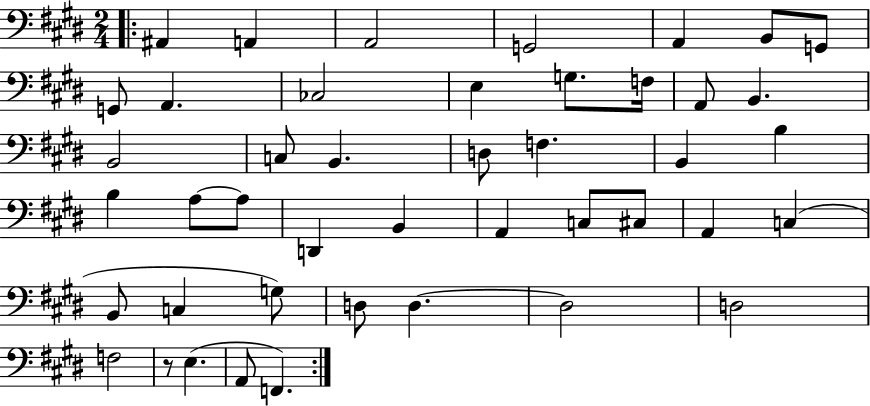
{
  \clef bass
  \numericTimeSignature
  \time 2/4
  \key e \major
  \repeat volta 2 { \bar ".|:" ais,4 a,4 | a,2 | g,2 | a,4 b,8 g,8 | \break g,8 a,4. | ces2 | e4 g8. f16 | a,8 b,4. | \break b,2 | c8 b,4. | d8 f4. | b,4 b4 | \break b4 a8~ a8 | d,4 b,4 | a,4 c8 cis8 | a,4 c4( | \break b,8 c4 g8) | d8 d4.~ | d2 | d2 | \break f2 | r8 e4.( | a,8 f,4.) | }
}